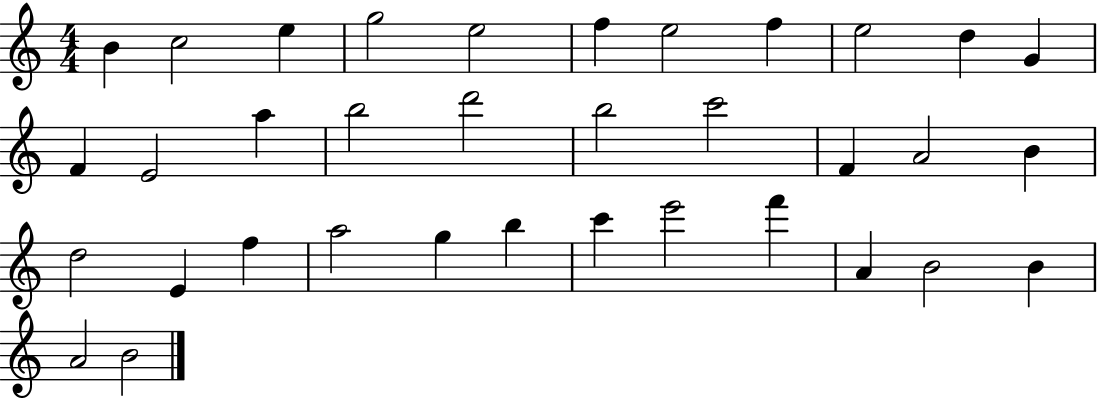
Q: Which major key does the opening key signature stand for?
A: C major